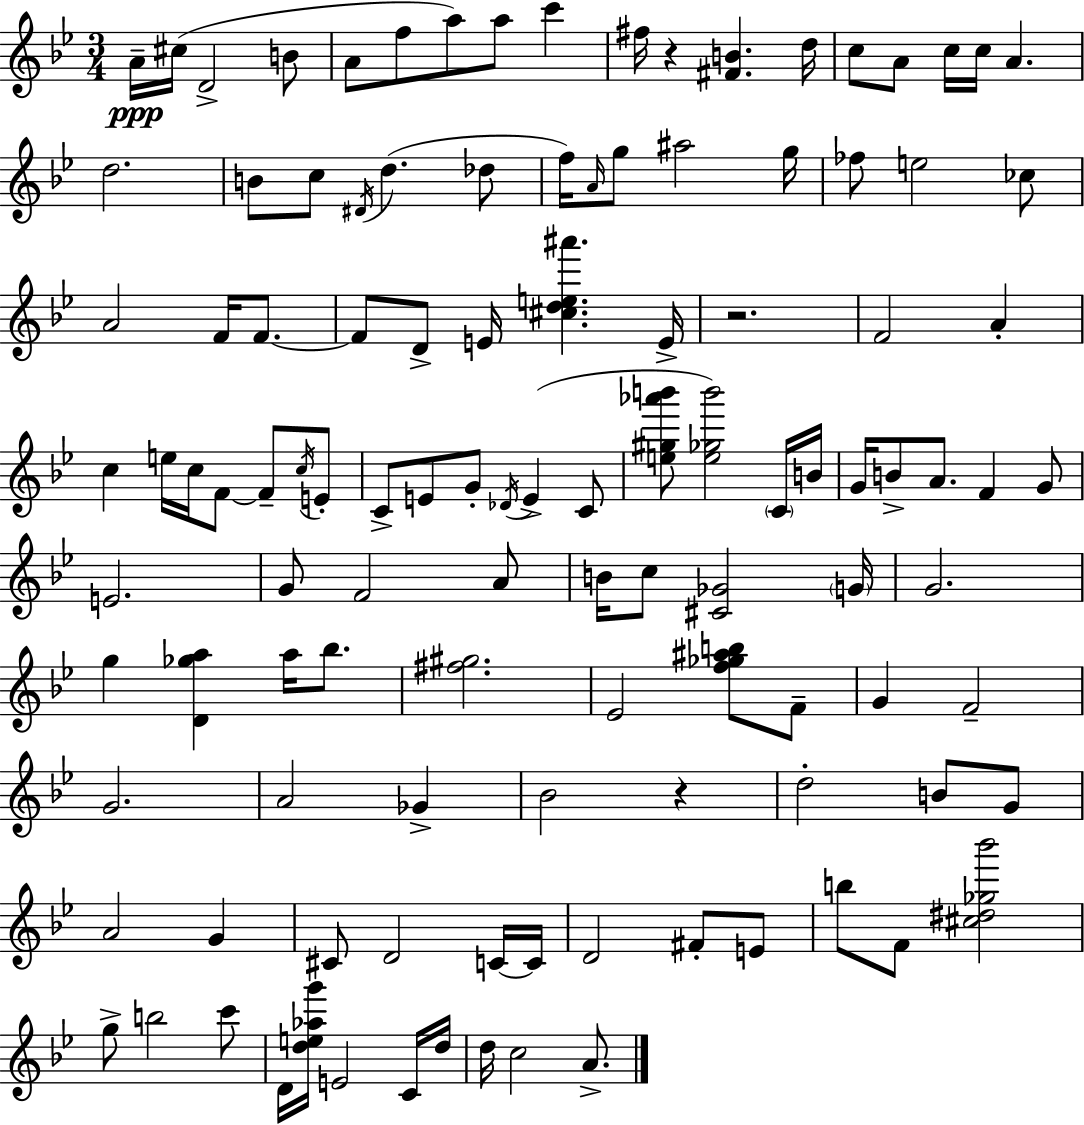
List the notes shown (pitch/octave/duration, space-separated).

A4/s C#5/s D4/h B4/e A4/e F5/e A5/e A5/e C6/q F#5/s R/q [F#4,B4]/q. D5/s C5/e A4/e C5/s C5/s A4/q. D5/h. B4/e C5/e {D#4/s} D5/q. Db5/e F5/s {A4/s} G5/e A#5/h G5/s Fb5/e E5/h Cb5/e A4/h F4/s F4/e. F4/e D4/e E4/s [C#5,D5,E5,A#6]/q. E4/s R/h. F4/h A4/q C5/q E5/s C5/s F4/e F4/e {C5/s} E4/e C4/e E4/e G4/e {Db4/s} E4/q C4/e [E5,G#5,Ab6,B6]/e [E5,Gb5,B6]/h C4/s B4/s G4/s B4/e A4/e. F4/q G4/e E4/h. G4/e F4/h A4/e B4/s C5/e [C#4,Gb4]/h G4/s G4/h. G5/q [D4,Gb5,A5]/q A5/s Bb5/e. [F#5,G#5]/h. Eb4/h [F5,Gb5,A#5,B5]/e F4/e G4/q F4/h G4/h. A4/h Gb4/q Bb4/h R/q D5/h B4/e G4/e A4/h G4/q C#4/e D4/h C4/s C4/s D4/h F#4/e E4/e B5/e F4/e [C#5,D#5,Gb5,Bb6]/h G5/e B5/h C6/e D4/s [D5,E5,Ab5,G6]/s E4/h C4/s D5/s D5/s C5/h A4/e.